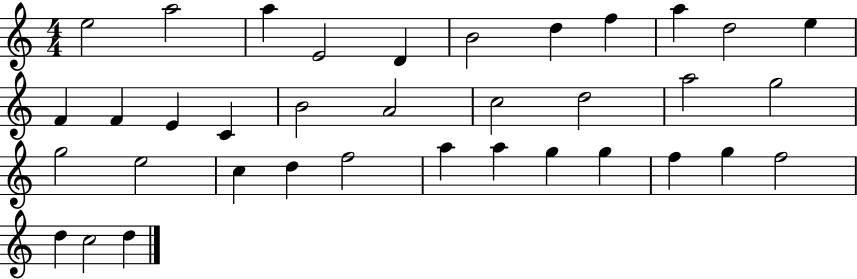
{
  \clef treble
  \numericTimeSignature
  \time 4/4
  \key c \major
  e''2 a''2 | a''4 e'2 d'4 | b'2 d''4 f''4 | a''4 d''2 e''4 | \break f'4 f'4 e'4 c'4 | b'2 a'2 | c''2 d''2 | a''2 g''2 | \break g''2 e''2 | c''4 d''4 f''2 | a''4 a''4 g''4 g''4 | f''4 g''4 f''2 | \break d''4 c''2 d''4 | \bar "|."
}